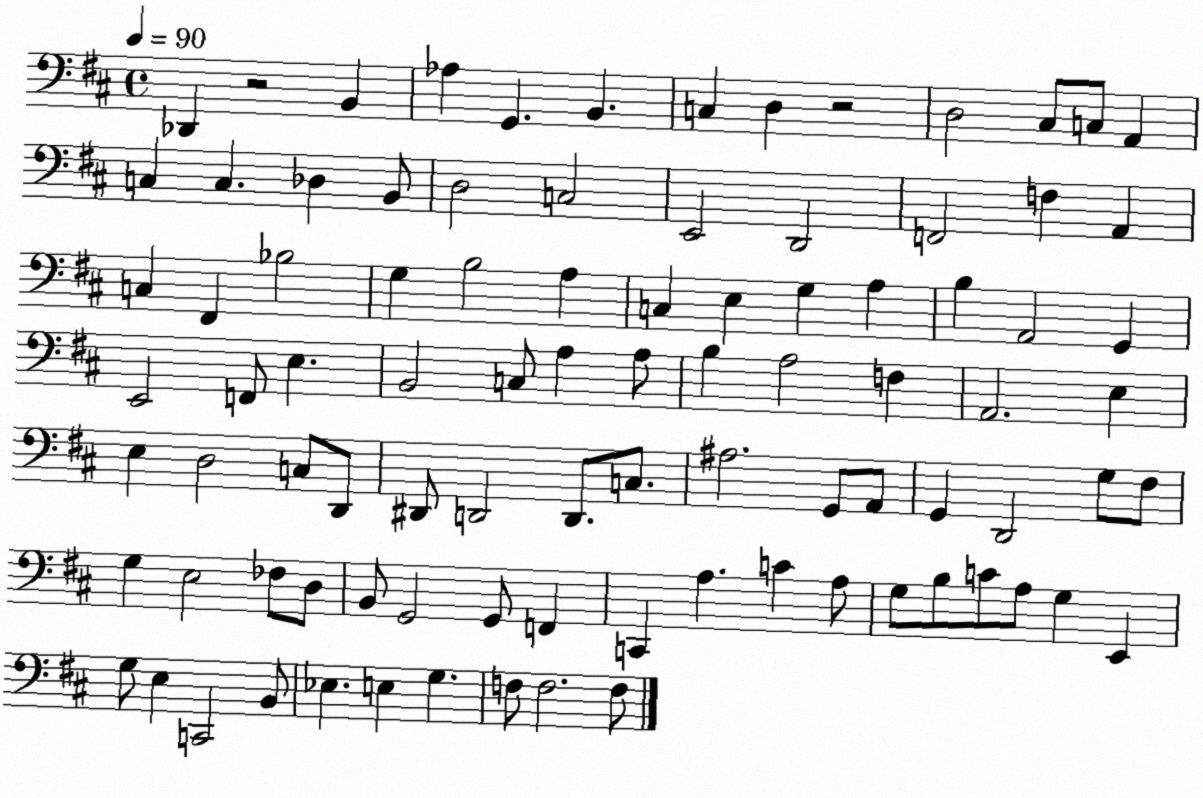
X:1
T:
M:C
L:1/8
Q:1/4=90
K:D clef=bass
_D,,2 z4 B,,2 | _A,2 G,,3 B,,3 | =C,2 D,2 z4 | D,4 C, =C, A,,2 |
=C,2 =C,3 _D,2 B,, | D,4 =C,4 | E,,4 D,,4 | =F,,4 =F,2 A,,2 |
=C,2 F,,2 _B,4 | G,2 B,4 A,2 | =C,2 E,2 G,2 A,2 | B,2 A,,4 G,,2 |
E,,4 =F,, E,3 | B,,4 =C, A,2 A, | B,2 A,4 =F,2 | A,,6 E,2 |
E,2 D,4 =C, D,, | ^D,, =D,,4 =D,,3/2 =C,3/2 | ^A,6 G,, =A,, | G,,2 D,,4 G, F, |
G,2 E,4 _F, D, | B,, G,,4 G,, =F,,2 | =C,,2 A,3 =C2 A, | G, B, =C A, G,2 E,,2 |
G, E,2 =C,,4 B,, | _E,3 =E,2 G,3 | =F, =F,6 =F, |]